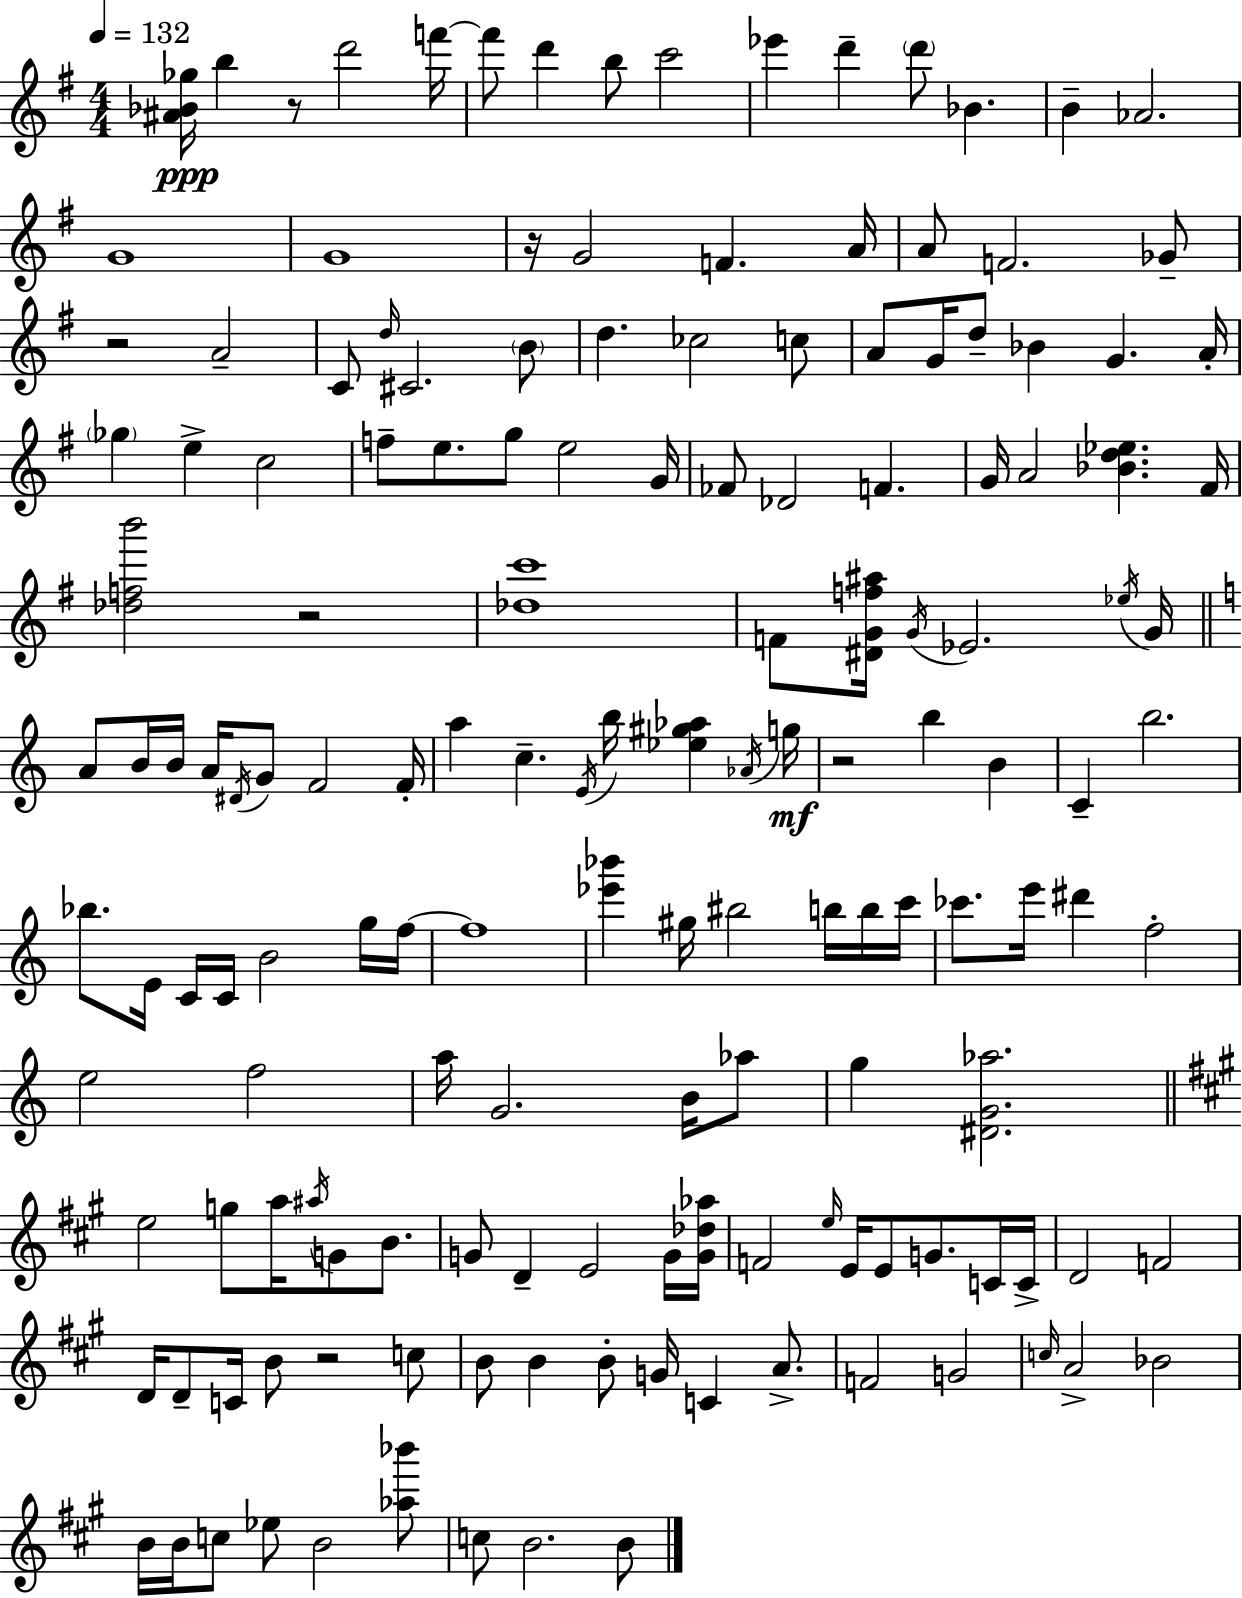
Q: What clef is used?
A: treble